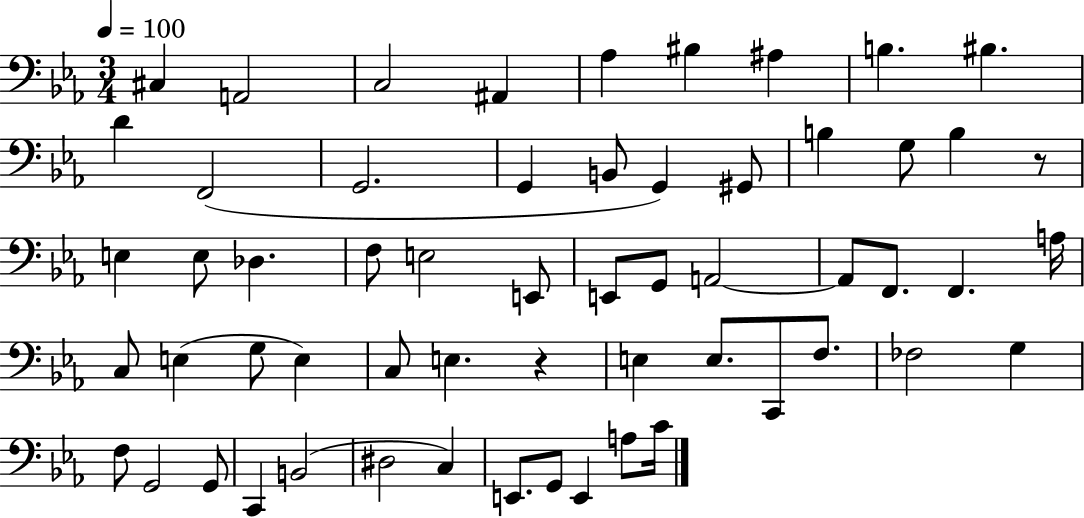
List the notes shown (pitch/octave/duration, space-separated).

C#3/q A2/h C3/h A#2/q Ab3/q B#3/q A#3/q B3/q. B#3/q. D4/q F2/h G2/h. G2/q B2/e G2/q G#2/e B3/q G3/e B3/q R/e E3/q E3/e Db3/q. F3/e E3/h E2/e E2/e G2/e A2/h A2/e F2/e. F2/q. A3/s C3/e E3/q G3/e E3/q C3/e E3/q. R/q E3/q E3/e. C2/e F3/e. Fb3/h G3/q F3/e G2/h G2/e C2/q B2/h D#3/h C3/q E2/e. G2/e E2/q A3/e C4/s